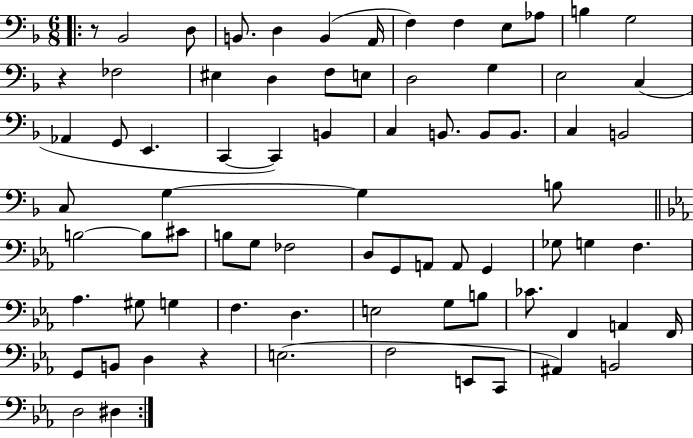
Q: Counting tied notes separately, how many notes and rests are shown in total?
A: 77